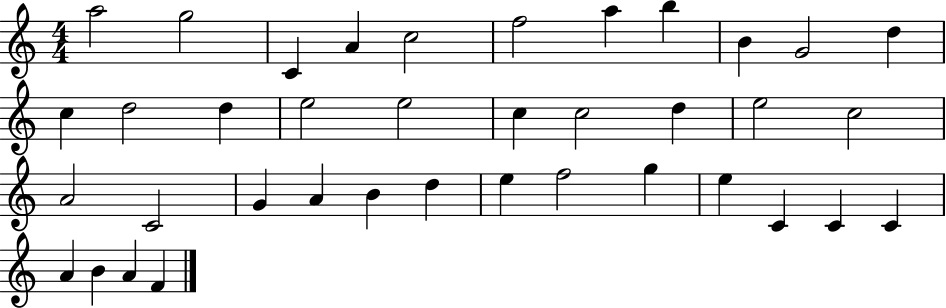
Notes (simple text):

A5/h G5/h C4/q A4/q C5/h F5/h A5/q B5/q B4/q G4/h D5/q C5/q D5/h D5/q E5/h E5/h C5/q C5/h D5/q E5/h C5/h A4/h C4/h G4/q A4/q B4/q D5/q E5/q F5/h G5/q E5/q C4/q C4/q C4/q A4/q B4/q A4/q F4/q